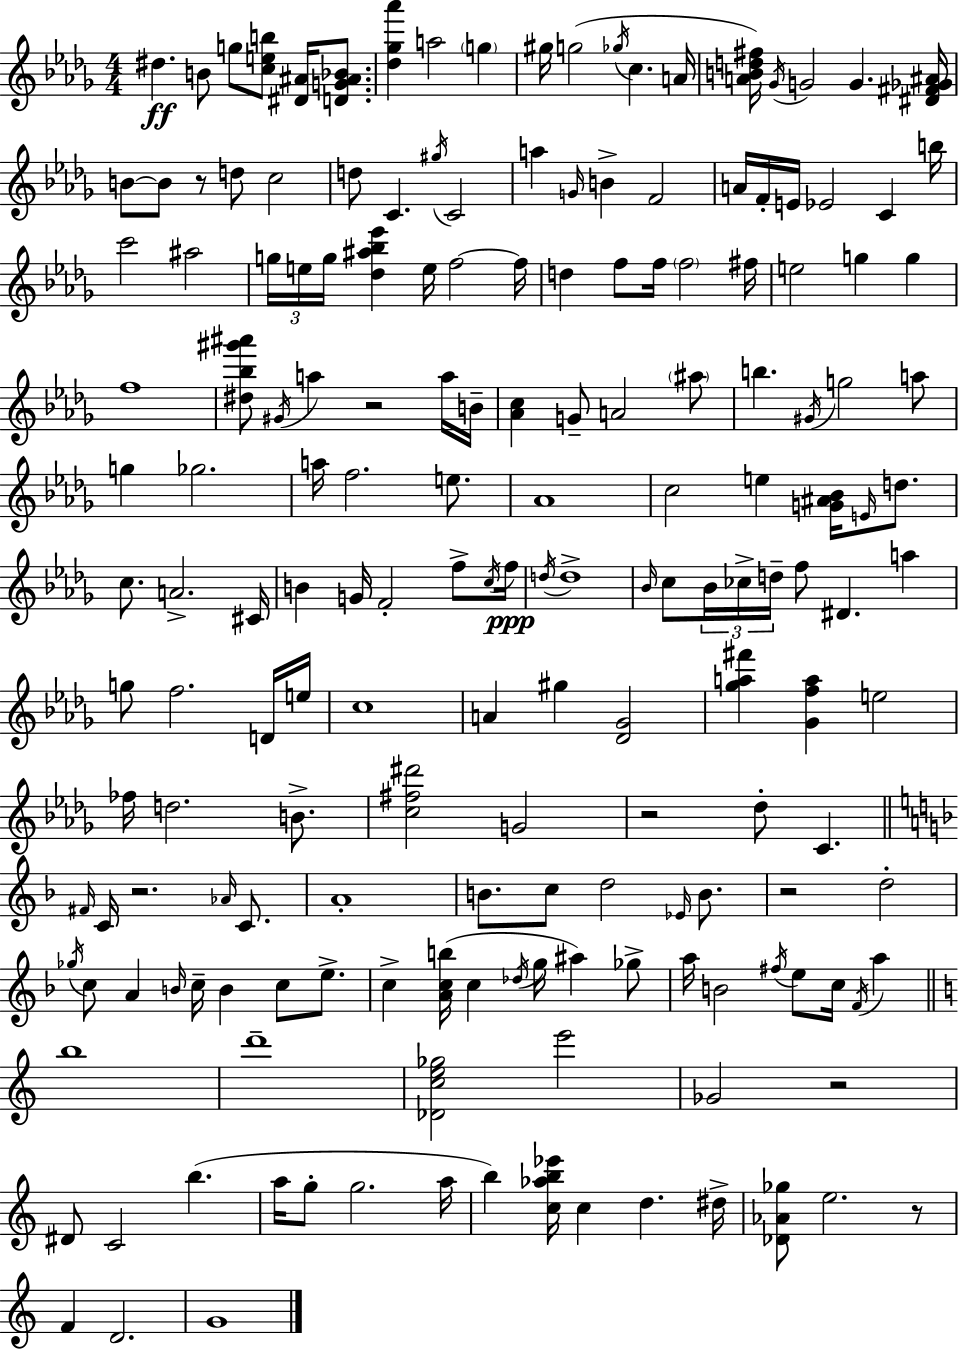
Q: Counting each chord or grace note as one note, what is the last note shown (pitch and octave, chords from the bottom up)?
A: G4